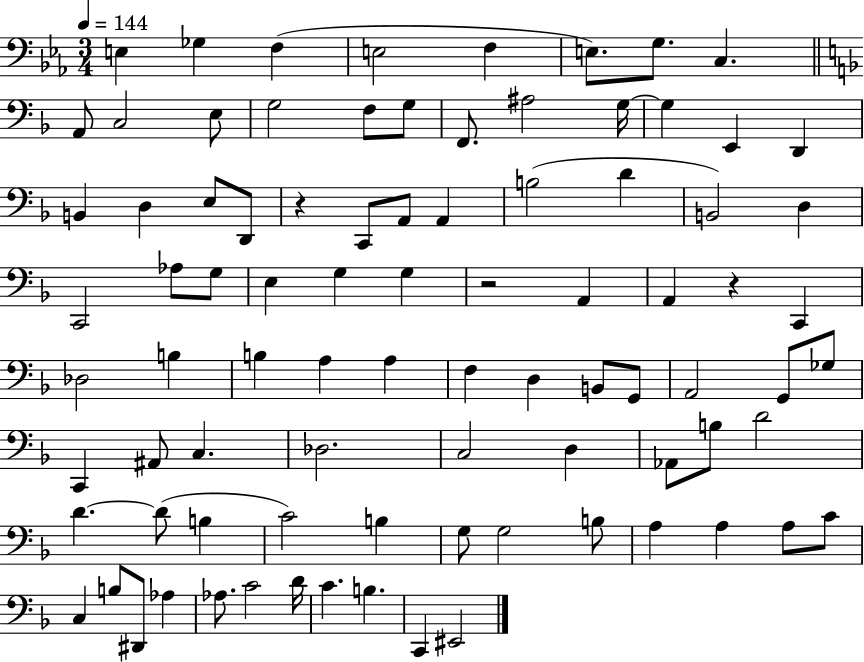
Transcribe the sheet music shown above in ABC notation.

X:1
T:
M:3/4
L:1/8
Q:1/4=144
K:Eb clef=bass
=E,2 _G,2 (F,2 | =E,4 F,2 | =E,3/2) G,3/2 C,3 ||
K:Dm clef=bass
A,, C,4 E, | G,4 F, G, | F,,3/2 ^A,4 G,/2- | G,2 E,,2 D,,2 |
=B,,2 D,2 E, D,, | z2 C,, A,, A,,2 | (=B,4 D2 | =B,,4) D,2 |
C,,4 _A, G, | E,2 G,2 G,2 | z4 A,,2 | A,,2 z2 C,,2 |
_D,4 =B,2 | =B,2 A,2 A,2 | F,2 D,2 =B,, G,, | A,,4 G,, _G, |
C,,2 ^A,, C,3 | _D,6 | C,4 D,2 | _A,, =B, D4 |
D3- (D =B,2 | C4) =B,2 | G, G,4 =B, | A,2 A,2 A, C |
C,2 =B, ^D,, _A,2 | _A,3/2 C4 D/2 | C3 =B,3 | C,,2 ^E,,4 |]